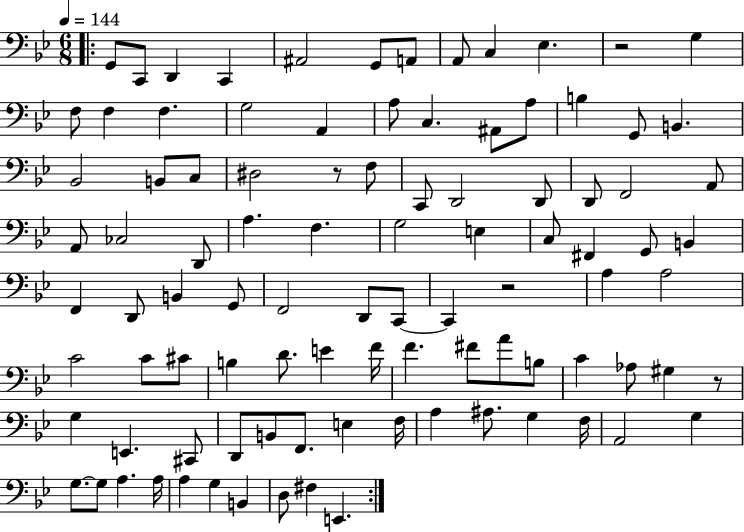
G2/e C2/e D2/q C2/q A#2/h G2/e A2/e A2/e C3/q Eb3/q. R/h G3/q F3/e F3/q F3/q. G3/h A2/q A3/e C3/q. A#2/e A3/e B3/q G2/e B2/q. Bb2/h B2/e C3/e D#3/h R/e F3/e C2/e D2/h D2/e D2/e F2/h A2/e A2/e Cb3/h D2/e A3/q. F3/q. G3/h E3/q C3/e F#2/q G2/e B2/q F2/q D2/e B2/q G2/e F2/h D2/e C2/e C2/q R/h A3/q A3/h C4/h C4/e C#4/e B3/q D4/e. E4/q F4/s F4/q. F#4/e A4/e B3/e C4/q Ab3/e G#3/q R/e G3/q E2/q. C#2/e D2/e B2/e F2/e. E3/q F3/s A3/q A#3/e. G3/q F3/s A2/h G3/q G3/e. G3/e A3/q. A3/s A3/q G3/q B2/q D3/e F#3/q E2/q.